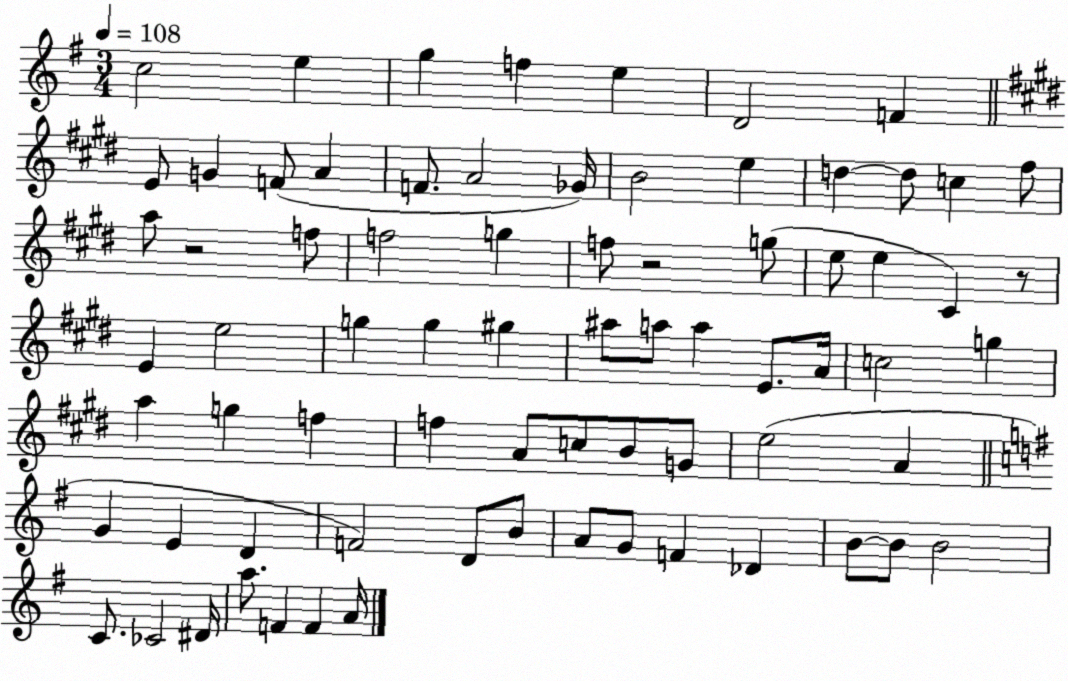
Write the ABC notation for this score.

X:1
T:
M:3/4
L:1/8
Q:1/4=108
K:G
c4 e2 | g2 =f2 e2 | D4 =F2 ||
K:E
E =G2 (=F A2 | =F3/2 A4 _G/2) | B4 e2 | =d2- =d =c2 f |
a z4 =f | =f4 =g2 | =f z4 (=g | e e2 C2) z |
E2 e4 | =g2 =g2 ^g2 | ^a =a =a2 E3/2 =A/2 | =c4 =g2 |
a2 =g2 =f2 | =f2 A =c B =G | (e4 A2 ||
K:Em
G2 E2 D2 | =F4) D B | A G =F2 _D2 | B- B B4 |
C3/2 _C4 ^D/2 | a3/2 =F2 =F2 A/2 |]